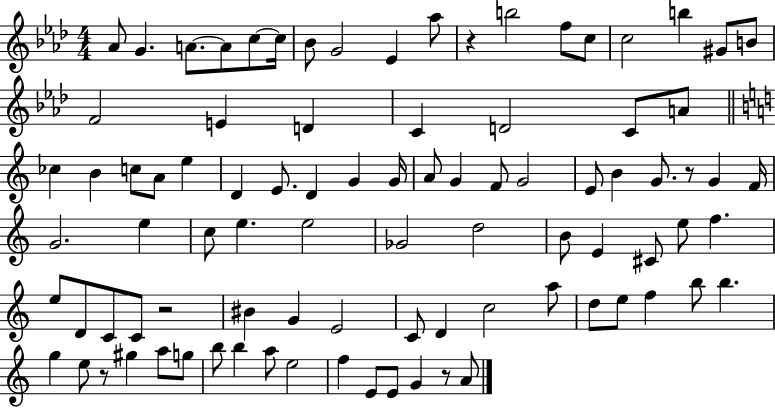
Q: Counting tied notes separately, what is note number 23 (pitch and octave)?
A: C4